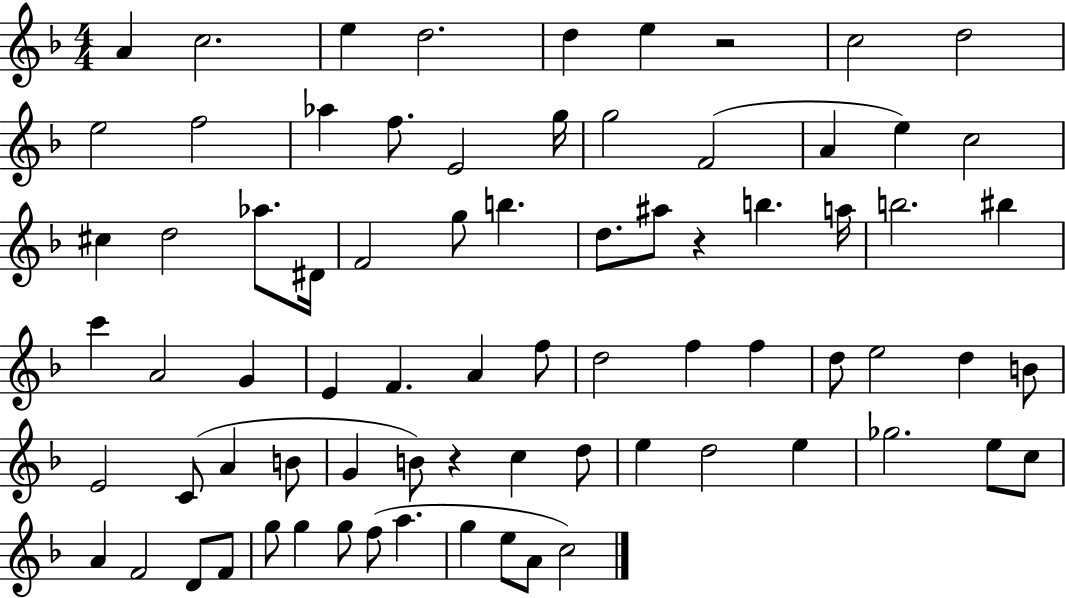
A4/q C5/h. E5/q D5/h. D5/q E5/q R/h C5/h D5/h E5/h F5/h Ab5/q F5/e. E4/h G5/s G5/h F4/h A4/q E5/q C5/h C#5/q D5/h Ab5/e. D#4/s F4/h G5/e B5/q. D5/e. A#5/e R/q B5/q. A5/s B5/h. B#5/q C6/q A4/h G4/q E4/q F4/q. A4/q F5/e D5/h F5/q F5/q D5/e E5/h D5/q B4/e E4/h C4/e A4/q B4/e G4/q B4/e R/q C5/q D5/e E5/q D5/h E5/q Gb5/h. E5/e C5/e A4/q F4/h D4/e F4/e G5/e G5/q G5/e F5/e A5/q. G5/q E5/e A4/e C5/h